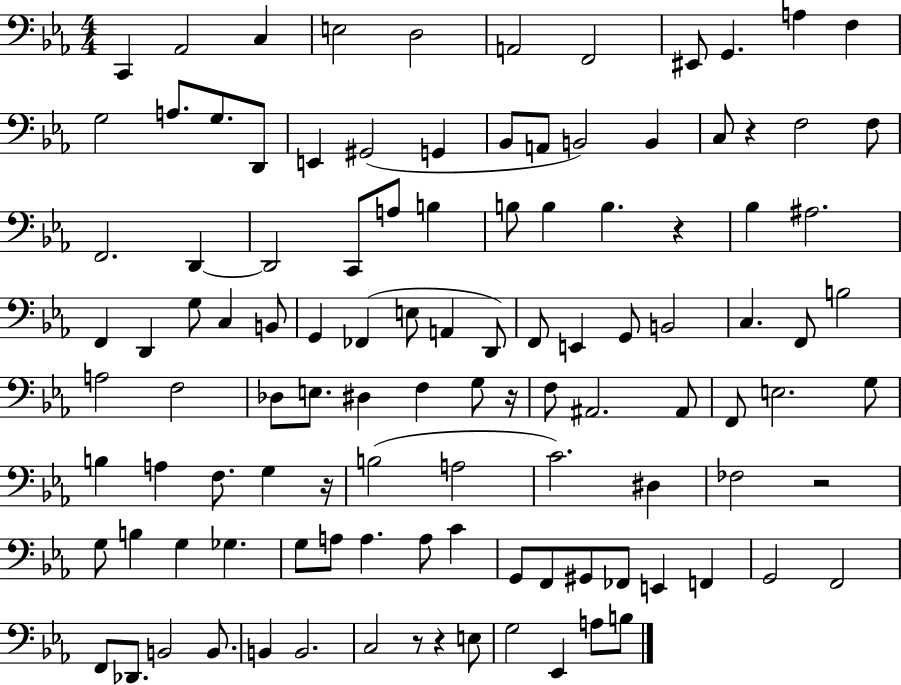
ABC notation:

X:1
T:
M:4/4
L:1/8
K:Eb clef=bass
C,,2 A,,4 C,2 | =E,4 D,4 | =A,,4 F,,4 | ^E,, G,,3 =A,2 F,2 |
G,4 =A,3/2 G,3/2 D,, | =E,,2 (^G,,4 =G,,2 | B,, =A,, =B,,4) =B,,2 | C, z2 F,4 F, |
F,,6 D,,2- | D,,4 C,, =A, =B,2 | =B, =B,2 =B,3 z2 | B,2 ^A,6 |
F,,2 D,,2 G, C,2 =B,, | G,,2 (_F,,2 =E, =A,,2 D,,) | F,, =E,,2 G,, =B,,4 | C,3 F,, =B,4 |
=A,4 F,4 | _D, =E,3/2 ^D,2 F,2 G, z/2 | F, ^A,,6 ^A,, | F,, =E,6 G, |
=B,2 =A,2 F,3/2 G,2 z/2 | (=B,4 =A,4 | C6) ^D,2 | _F,4 z4 |
G, =B,2 G,2 _G,3 | G, =A, =A,3 =A, C2 | G,, F,, ^G,, _F,, =E,,2 =F,,2 | G,,4 F,,4 |
F,, _D,,3/2 =B,,4 =B,,3/2 | =B,,2 =B,,6 | C,4 z z2 =E, | G,4 E,,2 =A, =B, |]